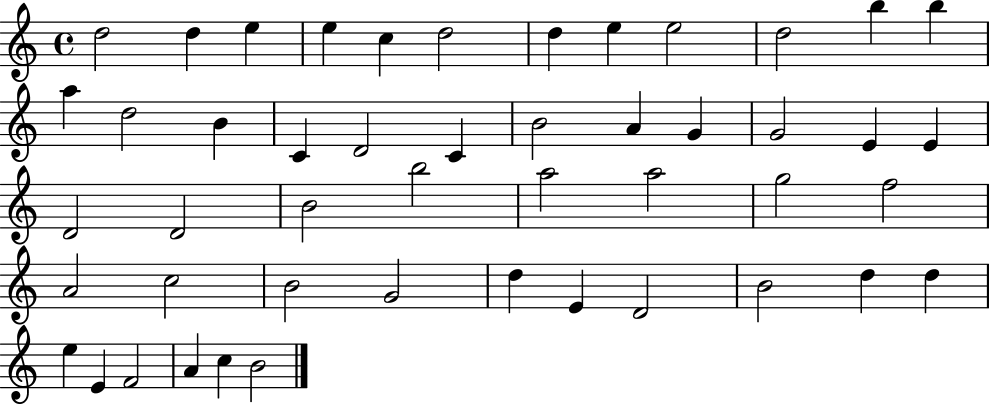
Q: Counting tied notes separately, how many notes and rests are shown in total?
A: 48